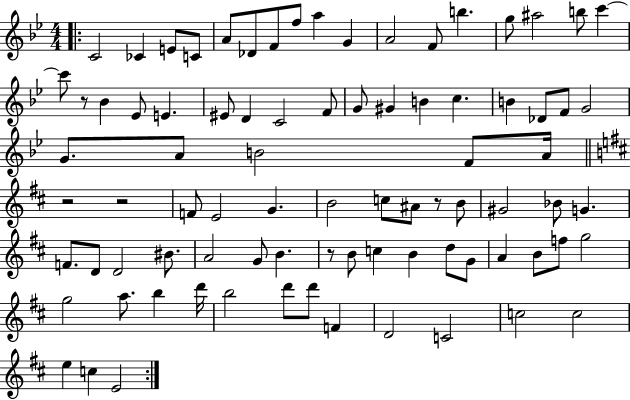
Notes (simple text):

C4/h Cb4/q E4/e C4/e A4/e Db4/e F4/e F5/e A5/q G4/q A4/h F4/e B5/q. G5/e A#5/h B5/e C6/q C6/e R/e Bb4/q Eb4/e E4/q. E#4/e D4/q C4/h F4/e G4/e G#4/q B4/q C5/q. B4/q Db4/e F4/e G4/h G4/e. A4/e B4/h F4/e A4/s R/h R/h F4/e E4/h G4/q. B4/h C5/e A#4/e R/e B4/e G#4/h Bb4/e G4/q. F4/e. D4/e D4/h B#4/e. A4/h G4/e B4/q. R/e B4/e C5/q B4/q D5/e G4/e A4/q B4/e F5/e G5/h G5/h A5/e. B5/q D6/s B5/h D6/e D6/e F4/q D4/h C4/h C5/h C5/h E5/q C5/q E4/h